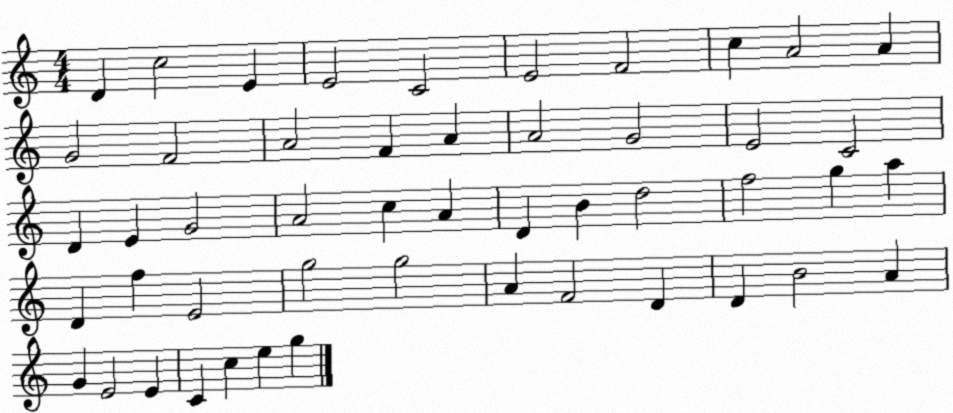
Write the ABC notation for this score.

X:1
T:
M:4/4
L:1/8
K:C
D2 c4 E2 | E4 C4 | E4 F4 | c2 A4 A2 |
G4 F4 | A4 F2 A2 | A4 G4 | E4 C4 |
D2 E2 G4 | A4 c2 A2 | D2 B2 d4 | f4 g2 a2 |
D2 f2 E4 | g4 g4 | A2 F4 D2 | D2 B4 A2 |
G2 E4 E2 | C2 c2 e2 g2 |]